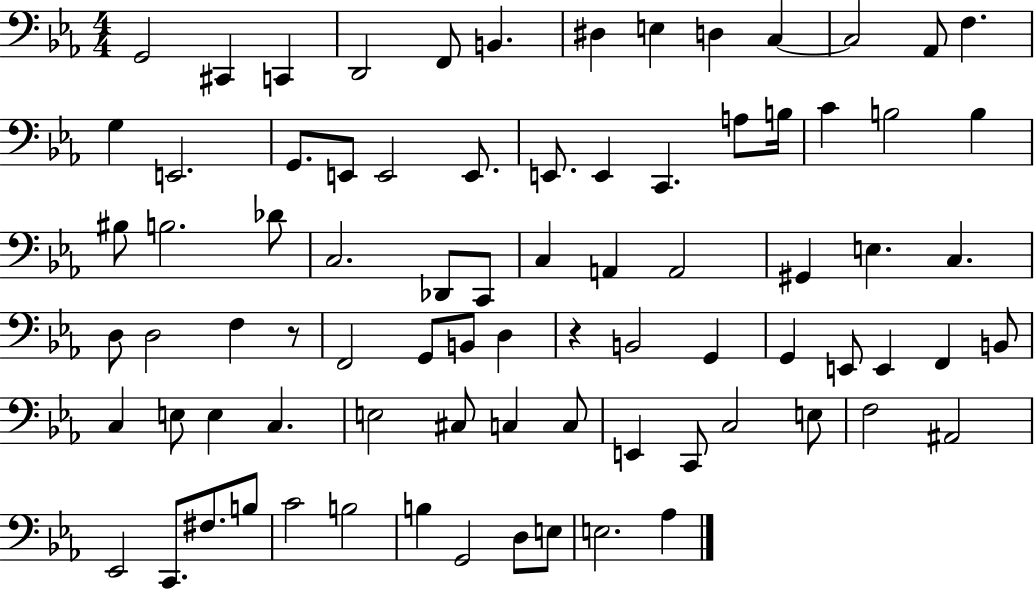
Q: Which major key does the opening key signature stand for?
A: Eb major